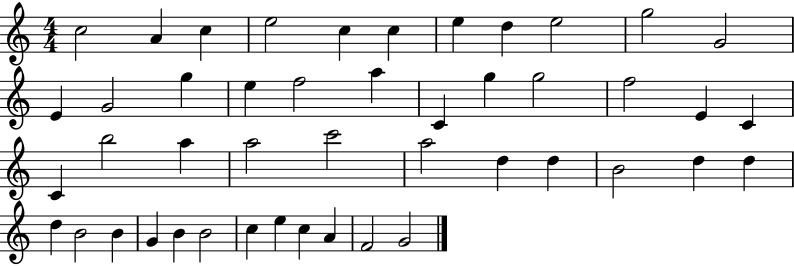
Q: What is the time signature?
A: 4/4